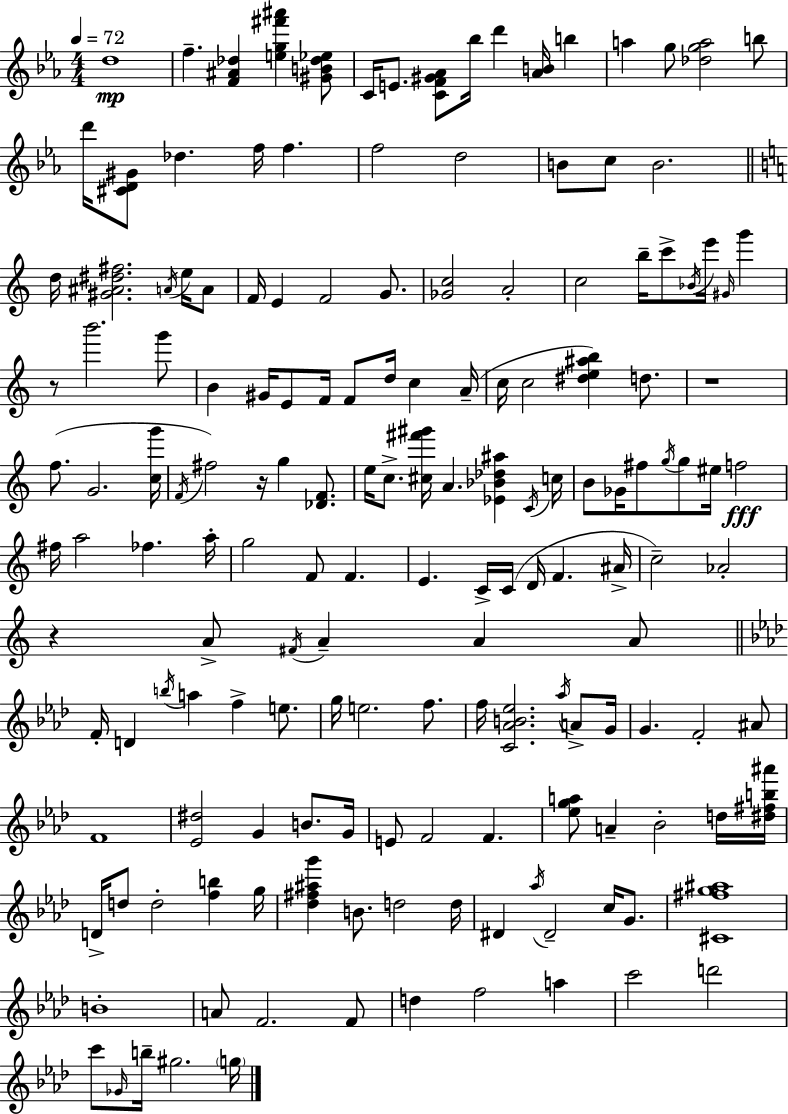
D5/w F5/q. [F4,A#4,Db5]/q [E5,G5,F#6,A#6]/q [G#4,B4,Db5,Eb5]/e C4/s E4/e. [C4,F4,G#4,Ab4]/e Bb5/s D6/q [Ab4,B4]/s B5/q A5/q G5/e [Db5,G5,A5]/h B5/e D6/s [C#4,D4,G#4]/e Db5/q. F5/s F5/q. F5/h D5/h B4/e C5/e B4/h. D5/s [G#4,A#4,D#5,F#5]/h. {A4/s} E5/s A4/e F4/s E4/q F4/h G4/e. [Gb4,C5]/h A4/h C5/h B5/s C6/e {Bb4/s} E6/s {G#4/s} G6/q R/e B6/h. G6/e B4/q G#4/s E4/e F4/s F4/e D5/s C5/q A4/s C5/s C5/h [D#5,E5,A#5,B5]/q D5/e. R/w F5/e. G4/h. [C5,G6]/s {F4/s} F#5/h R/s G5/q [Db4,F4]/e. E5/s C5/e. [C#5,F#6,G#6]/s A4/q. [Eb4,Bb4,Db5,A#5]/q {C4/s} C5/s B4/e Gb4/s F#5/e {G5/s} G5/e E#5/s F5/h F#5/s A5/h Fb5/q. A5/s G5/h F4/e F4/q. E4/q. C4/s C4/s D4/s F4/q. A#4/s C5/h Ab4/h R/q A4/e {F#4/s} A4/q A4/q A4/e F4/s D4/q {B5/s} A5/q F5/q E5/e. G5/s E5/h. F5/e. F5/s [C4,Ab4,B4,Eb5]/h. {Ab5/s} A4/e G4/s G4/q. F4/h A#4/e F4/w [Eb4,D#5]/h G4/q B4/e. G4/s E4/e F4/h F4/q. [Eb5,G5,A5]/e A4/q Bb4/h D5/s [D#5,F#5,B5,A#6]/s D4/s D5/e D5/h [F5,B5]/q G5/s [Db5,F#5,A#5,G6]/q B4/e. D5/h D5/s D#4/q {Ab5/s} D#4/h C5/s G4/e. [C#4,F#5,G5,A#5]/w B4/w A4/e F4/h. F4/e D5/q F5/h A5/q C6/h D6/h C6/e {Gb4/s} B5/s G#5/h. G5/s